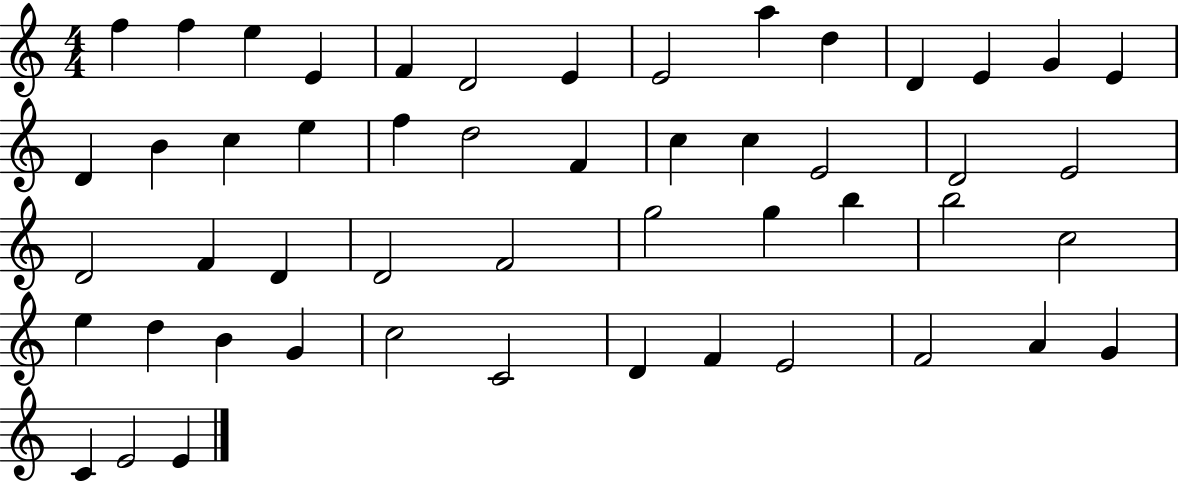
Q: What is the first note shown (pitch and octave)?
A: F5